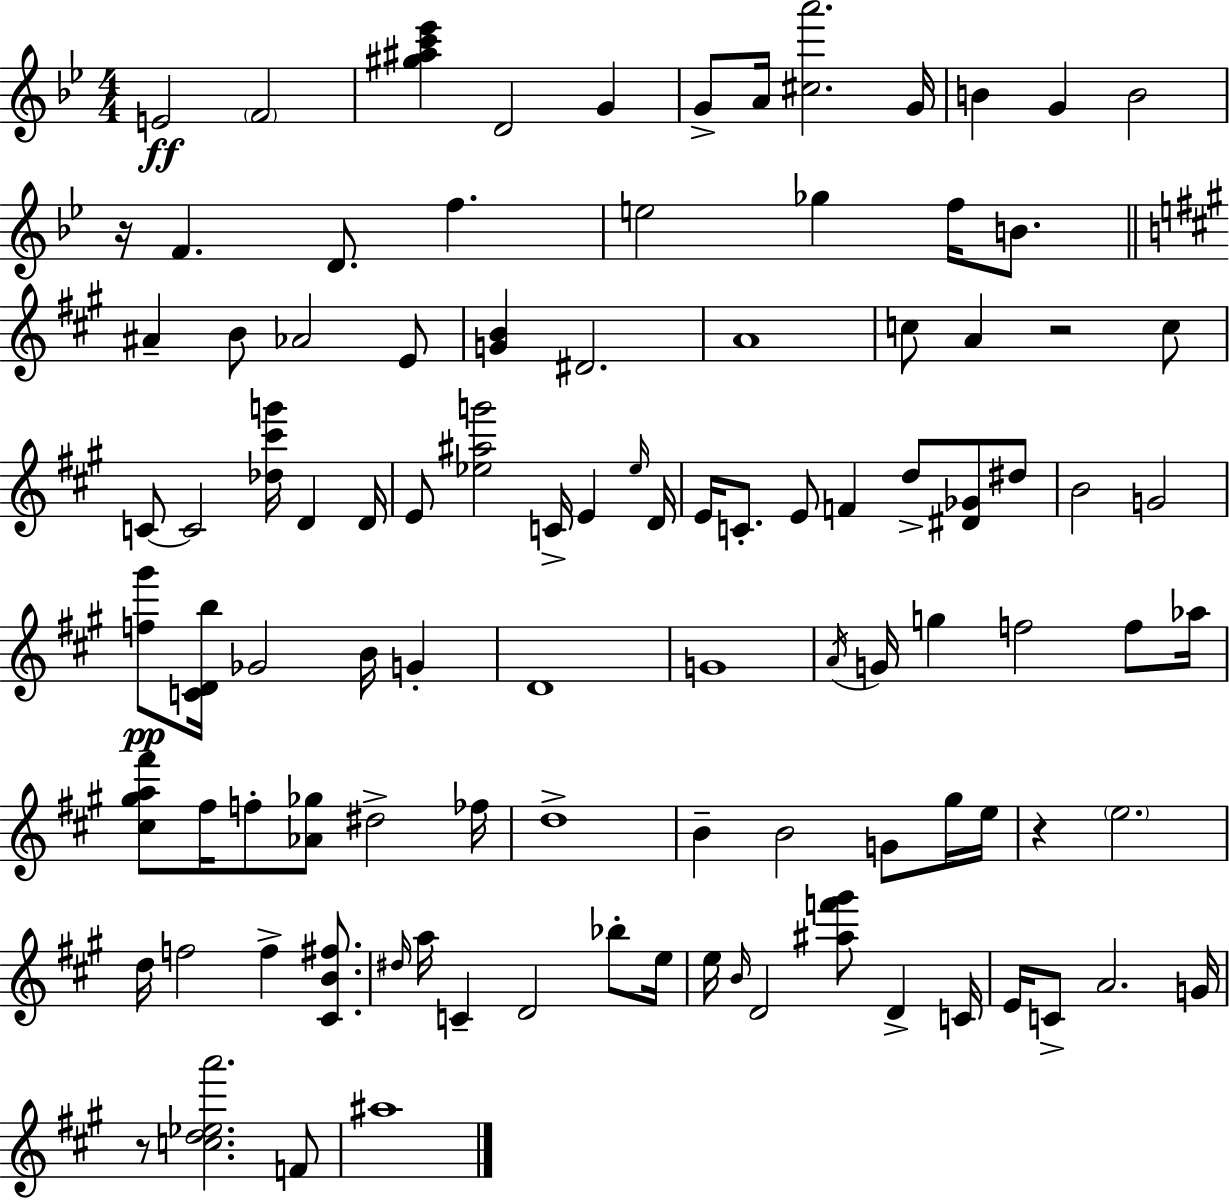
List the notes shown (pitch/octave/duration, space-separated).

E4/h F4/h [G#5,A#5,C6,Eb6]/q D4/h G4/q G4/e A4/s [C#5,A6]/h. G4/s B4/q G4/q B4/h R/s F4/q. D4/e. F5/q. E5/h Gb5/q F5/s B4/e. A#4/q B4/e Ab4/h E4/e [G4,B4]/q D#4/h. A4/w C5/e A4/q R/h C5/e C4/e C4/h [Db5,C#6,G6]/s D4/q D4/s E4/e [Eb5,A#5,G6]/h C4/s E4/q {Eb5/s} D4/s E4/s C4/e. E4/e F4/q D5/e [D#4,Gb4]/e D#5/e B4/h G4/h [F5,G#6]/e [C4,D4,B5]/s Gb4/h B4/s G4/q D4/w G4/w {A4/s} G4/s G5/q F5/h F5/e Ab5/s [C#5,G#5,A5,F#6]/e F#5/s F5/e [Ab4,Gb5]/e D#5/h Fb5/s D5/w B4/q B4/h G4/e G#5/s E5/s R/q E5/h. D5/s F5/h F5/q [C#4,B4,F#5]/e. {D#5/s} A5/s C4/q D4/h Bb5/e E5/s E5/s {B4/s} D4/h [A#5,F6,G#6]/e D4/q C4/s E4/s C4/e A4/h. G4/s R/e [C5,D5,Eb5,A6]/h. F4/e A#5/w